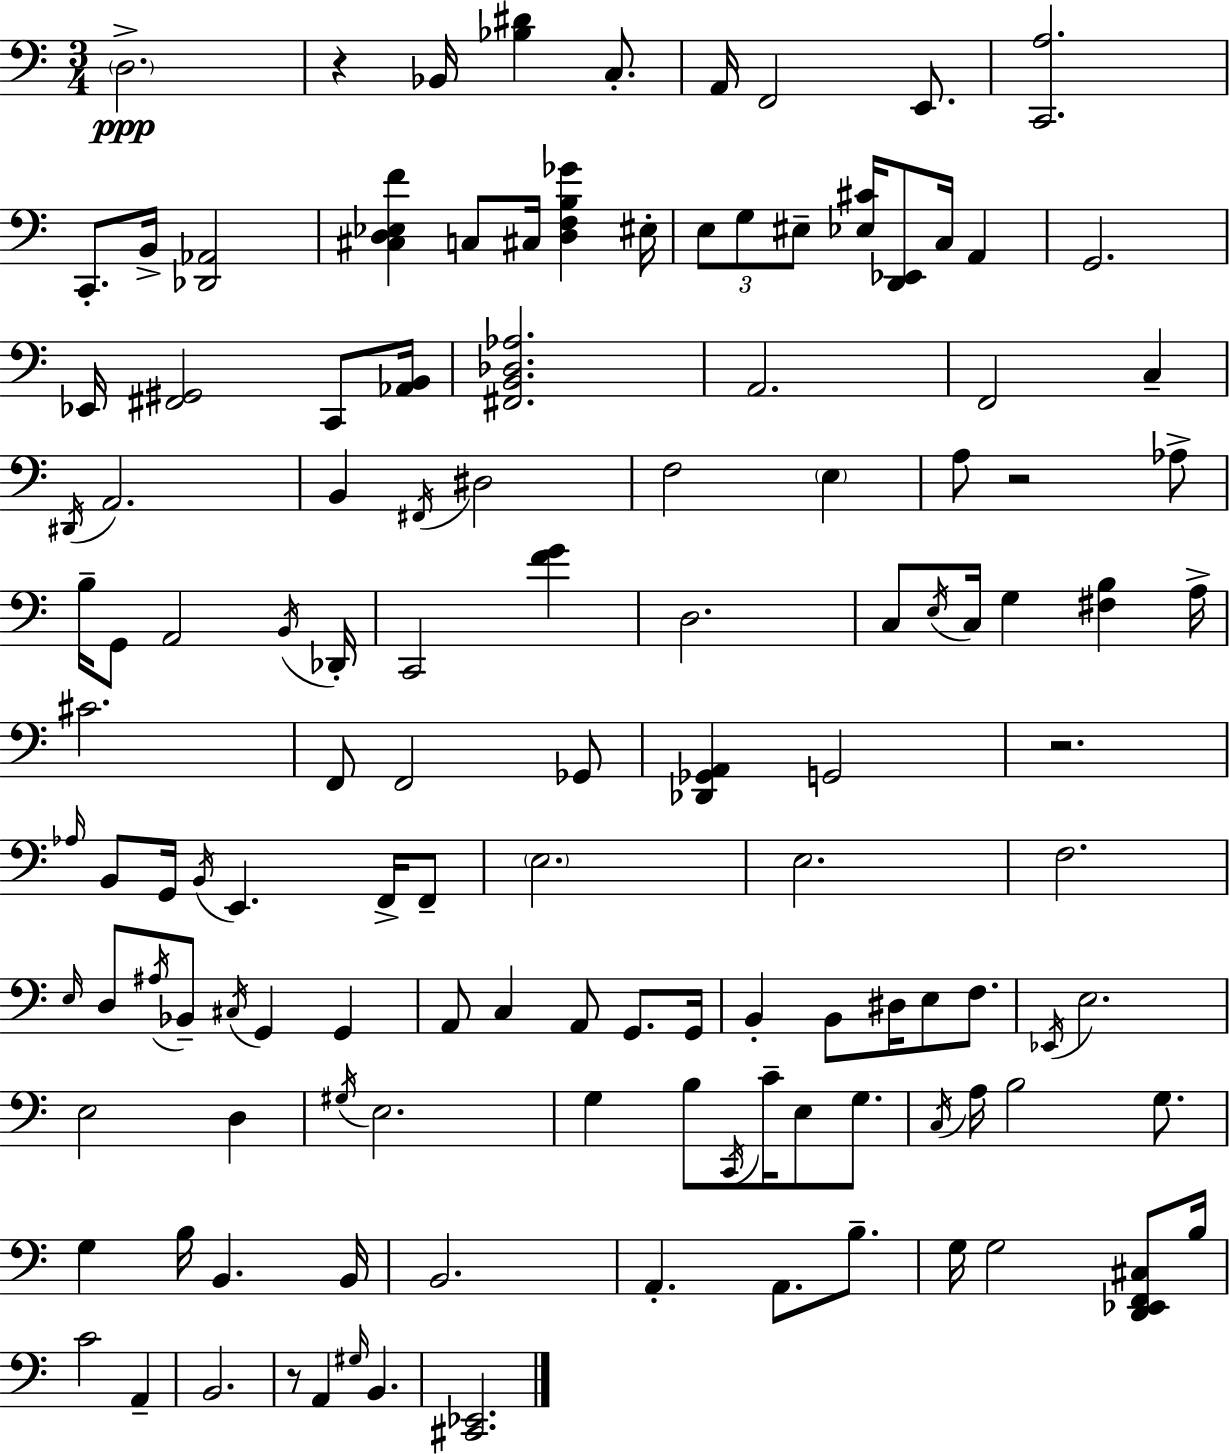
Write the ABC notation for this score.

X:1
T:
M:3/4
L:1/8
K:Am clef=bass
!ppp!!accent!D,6 | z2 _B,,/2 [_B,^D]2 .C,3/2 | A,,/2 F,,4 E,,3/2 | [C,,A,]6 |
.C,,3/2 !accent!B,,/2 [_D,,_A,,]4 | [^C,D,_E,F]2 =C, ^C,/2 [D,F,B,_G]2 .^E,/2 | (3E, G, !tenuto!^E, [_E,^C]/2 [D,,_E,,] =C,/2 A,,2 | G,,6 |
_E,,/2 [^F,,^G,,]4 C,, [_A,,B,,]/2 | [^F,,B,,_D,_A,]6 | A,,6 | F,,4 !tenuto!C,2 |
{/^D,,/2} A,,6 | B,,2 {/^F,,/2} ^D,4 | F,4 E,2 | A, z4 !accent!_A, |
!tenuto!B,/2 G,, A,,4 {/B,,/2} ._D,,/2 | C,,4 [FG]2 | D,6 | C, {/E,/2} C,/2 G,2 [^F,B,]2 !accent!A,/2 |
^C6 | F,, F,,4 _G,, | [_D,,_G,,A,,]2 =G,,4 | z6 |
{_A,/2} B,, G,,/2 {/B,,/2} E,,3 !accent!F,,/2 !tenuto!F,, | E,6 | E,6 | F,6 |
{E,/2} D, {/^A,/2} !tenuto!_B,, {/^C,/2} G,,2 G,,2 | A,, C,2 A,, G,,3/2 G,,/2 | .B,,2 B,, ^D,/2 E, F,3/2 | {/_E,,/2} =E,6 |
E,4 D,2 | {/^G,/2} E,6 | G,2 B, {/C,,/2} !tenuto!C/2 E, G,3/2 | {/C,/2} A,/2 B,4 G,3/2 |
G,2 B,/2 B,,3 B,,/2 | B,,6 | .A,,3 A,,3/2 !tenuto!B,3/2 | G,/2 G,4 [D,,_E,,F,,^C,] B,/2 |
C4 !tenuto!A,,2 | B,,6 | z A,,2 {^G,/2} B,,3 | [^C,,_E,,]6 |]